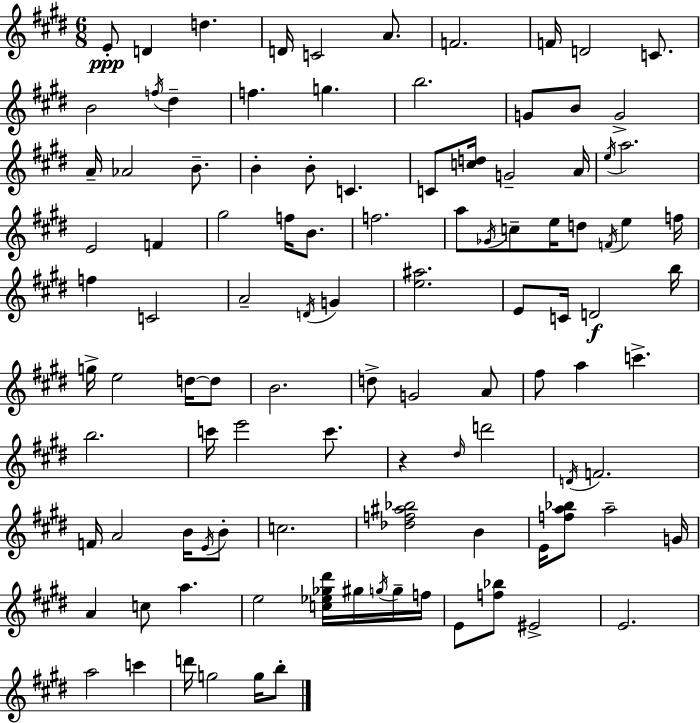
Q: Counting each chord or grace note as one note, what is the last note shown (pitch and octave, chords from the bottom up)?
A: B5